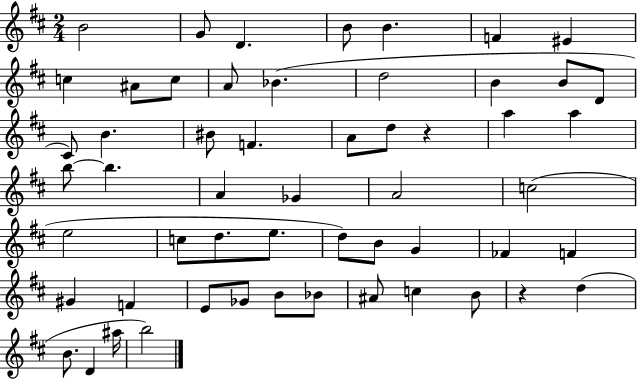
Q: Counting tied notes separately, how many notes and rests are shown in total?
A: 55